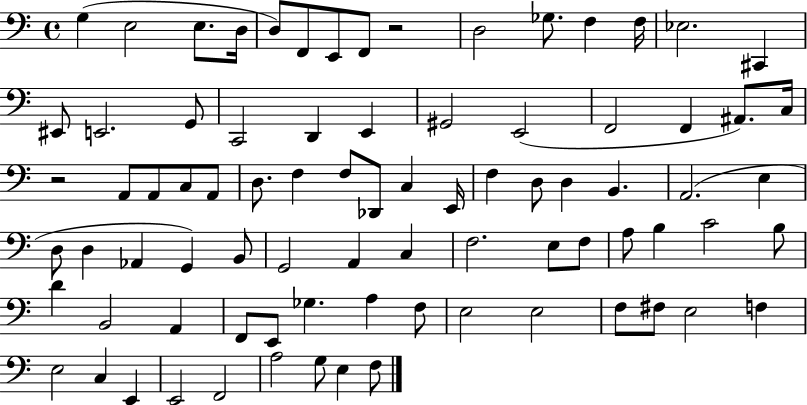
{
  \clef bass
  \time 4/4
  \defaultTimeSignature
  \key c \major
  g4( e2 e8. d16 | d8) f,8 e,8 f,8 r2 | d2 ges8. f4 f16 | ees2. cis,4 | \break eis,8 e,2. g,8 | c,2 d,4 e,4 | gis,2 e,2( | f,2 f,4 ais,8.) c16 | \break r2 a,8 a,8 c8 a,8 | d8. f4 f8 des,8 c4 e,16 | f4 d8 d4 b,4. | a,2.( e4 | \break d8 d4 aes,4 g,4) b,8 | g,2 a,4 c4 | f2. e8 f8 | a8 b4 c'2 b8 | \break d'4 b,2 a,4 | f,8 e,8 ges4. a4 f8 | e2 e2 | f8 fis8 e2 f4 | \break e2 c4 e,4 | e,2 f,2 | a2 g8 e4 f8 | \bar "|."
}